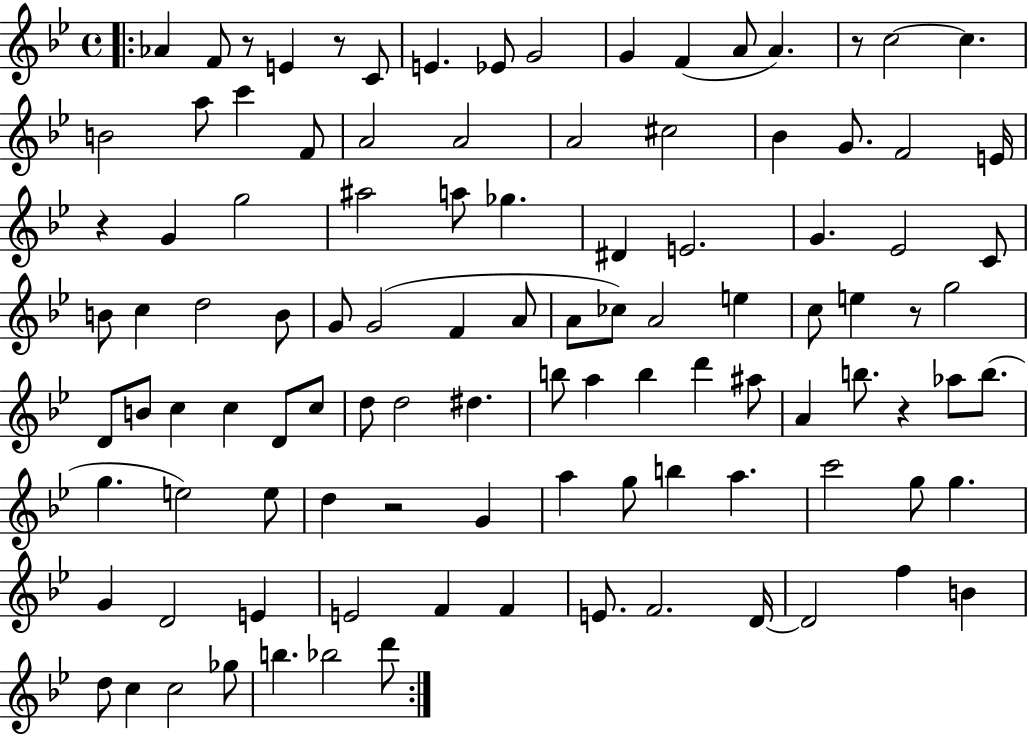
Ab4/q F4/e R/e E4/q R/e C4/e E4/q. Eb4/e G4/h G4/q F4/q A4/e A4/q. R/e C5/h C5/q. B4/h A5/e C6/q F4/e A4/h A4/h A4/h C#5/h Bb4/q G4/e. F4/h E4/s R/q G4/q G5/h A#5/h A5/e Gb5/q. D#4/q E4/h. G4/q. Eb4/h C4/e B4/e C5/q D5/h B4/e G4/e G4/h F4/q A4/e A4/e Cb5/e A4/h E5/q C5/e E5/q R/e G5/h D4/e B4/e C5/q C5/q D4/e C5/e D5/e D5/h D#5/q. B5/e A5/q B5/q D6/q A#5/e A4/q B5/e. R/q Ab5/e B5/e. G5/q. E5/h E5/e D5/q R/h G4/q A5/q G5/e B5/q A5/q. C6/h G5/e G5/q. G4/q D4/h E4/q E4/h F4/q F4/q E4/e. F4/h. D4/s D4/h F5/q B4/q D5/e C5/q C5/h Gb5/e B5/q. Bb5/h D6/e